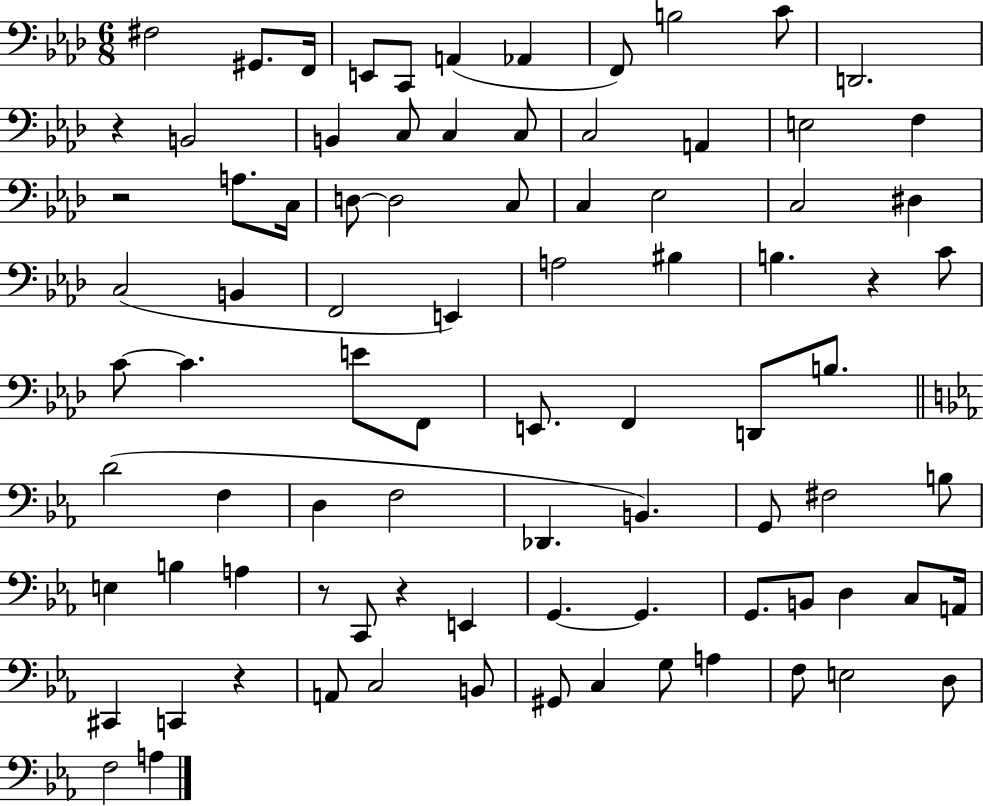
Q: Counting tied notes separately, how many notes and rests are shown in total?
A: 86